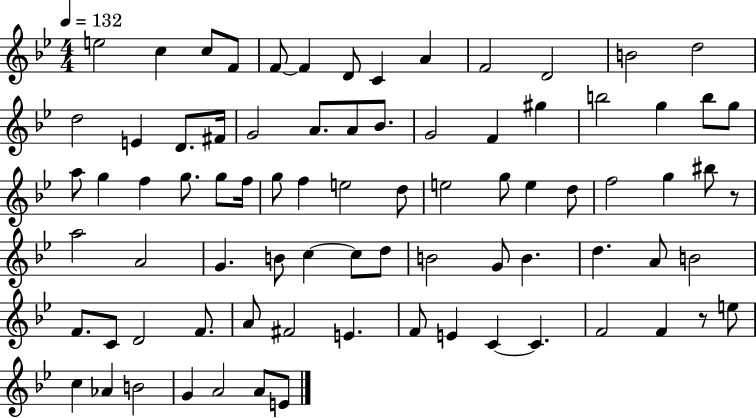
X:1
T:
M:4/4
L:1/8
Q:1/4=132
K:Bb
=e4 c2 c F | F- F2 D C2 A2 | F4 D4 | =B4 d4 |
d4 =E2 D3/2 ^F/2 | G4 A3/2 A B3/2 | G4 F2 ^g2 | =b4 g2 =b g |
a g2 f2 g3/2 g f/2 | g f2 =e4 d | =e4 g =e2 d | f4 g2 ^b z |
a4 A4 | G3 =B c2- c d | =B4 G =B3 | d3 A =B4 |
F3/2 C D4 F3/2 | A ^F4 =E3 | F =E2 C2- C3 | F4 F2 z =e |
c2 _A2 =B4 | G2 A4 A =E |]